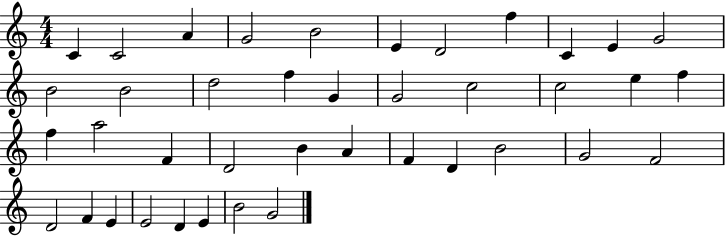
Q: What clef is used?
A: treble